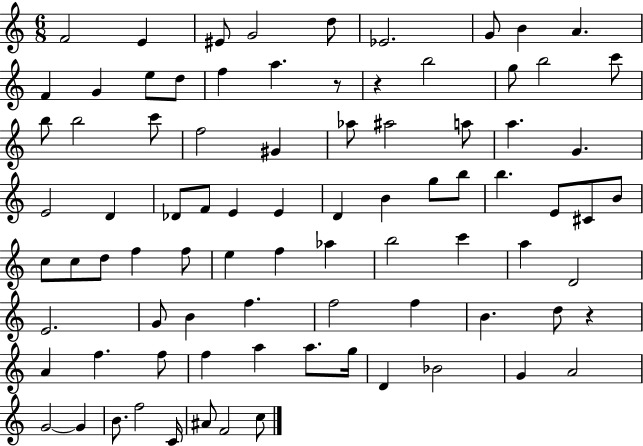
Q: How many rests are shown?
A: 3